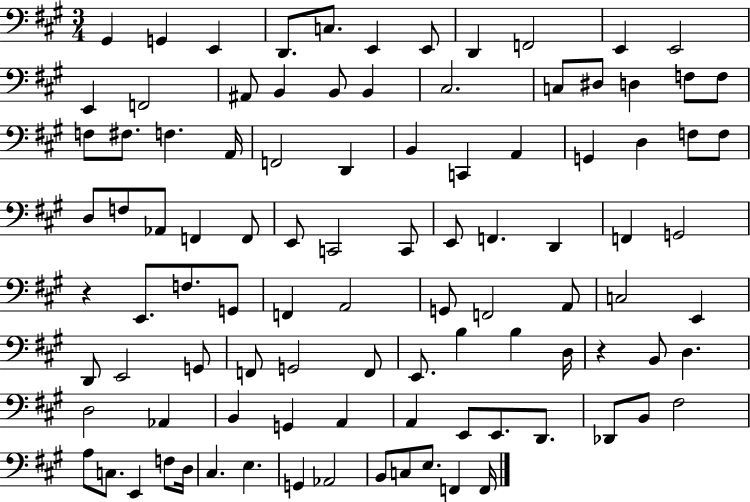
{
  \clef bass
  \numericTimeSignature
  \time 3/4
  \key a \major
  gis,4 g,4 e,4 | d,8. c8. e,4 e,8 | d,4 f,2 | e,4 e,2 | \break e,4 f,2 | ais,8 b,4 b,8 b,4 | cis2. | c8 dis8 d4 f8 f8 | \break f8 fis8. f4. a,16 | f,2 d,4 | b,4 c,4 a,4 | g,4 d4 f8 f8 | \break d8 f8 aes,8 f,4 f,8 | e,8 c,2 c,8 | e,8 f,4. d,4 | f,4 g,2 | \break r4 e,8. f8. g,8 | f,4 a,2 | g,8 f,2 a,8 | c2 e,4 | \break d,8 e,2 g,8 | f,8 g,2 f,8 | e,8. b4 b4 d16 | r4 b,8 d4. | \break d2 aes,4 | b,4 g,4 a,4 | a,4 e,8 e,8. d,8. | des,8 b,8 fis2 | \break a8 c8. e,4 f8 d16 | cis4. e4. | g,4 aes,2 | b,8 c8 e8. f,4 f,16 | \break \bar "|."
}